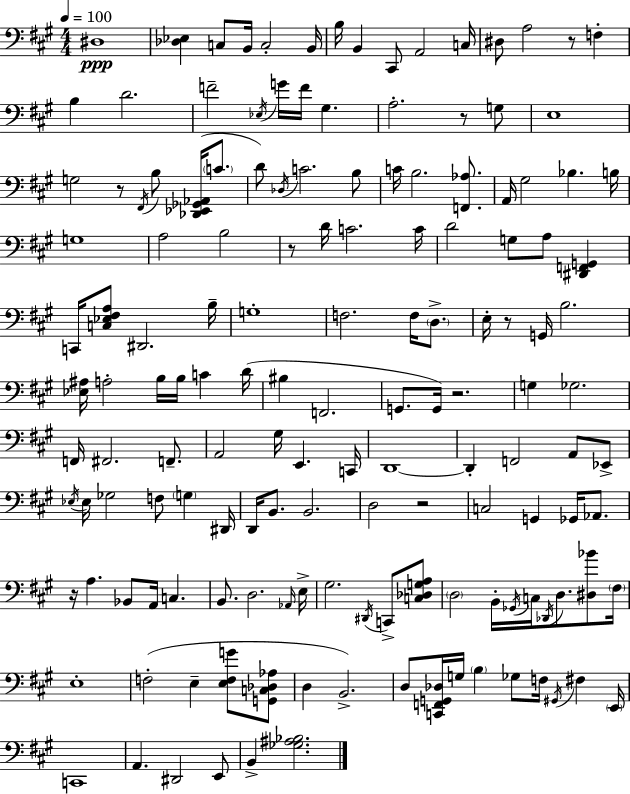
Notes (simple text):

D#3/w [Db3,Eb3]/q C3/e B2/s C3/h B2/s B3/s B2/q C#2/e A2/h C3/s D#3/e A3/h R/e F3/q B3/q D4/h. F4/h {Eb3/s} G4/s F4/s G#3/q. A3/h. R/e G3/e E3/w G3/h R/e {F#2/s} B3/e [Db2,Eb2,Gb2,Ab2]/s C4/e. D4/e {Db3/s} C4/h. B3/e C4/s B3/h. [F2,Ab3]/e. A2/s G#3/h Bb3/q. B3/s G3/w A3/h B3/h R/e D4/s C4/h. C4/s D4/h G3/e A3/e [D#2,F2,G2]/q C2/s [C3,Eb3,F#3,A3]/e D#2/h. B3/s G3/w F3/h. F3/s D3/e. E3/s R/e G2/s B3/h. [Eb3,A#3]/s A3/h B3/s B3/s C4/q D4/s B#3/q F2/h. G2/e. G2/s R/h. G3/q Gb3/h. F2/s F#2/h. F2/e. A2/h G#3/s E2/q. C2/s D2/w D2/q F2/h A2/e Eb2/e {Eb3/s} Eb3/s Gb3/h F3/e G3/q D#2/s D2/s B2/e. B2/h. D3/h R/h C3/h G2/q Gb2/s Ab2/e. R/s A3/q. Bb2/e A2/s C3/q. B2/e. D3/h. {Ab2/s} E3/s G#3/h. {D#2/s} C2/e [C3,Db3,G3,A3]/e D3/h B2/s {Gb2/s} C3/s {Db2/s} D3/e. [D#3,Bb4]/e F#3/s E3/w F3/h E3/q [E3,F3,G4]/e [G2,C3,Db3,Ab3]/e D3/q B2/h. D3/e [C2,F2,G2,Db3]/s G3/s B3/q Gb3/e F3/s {G#2/s} F#3/q E2/s C2/w A2/q. D#2/h E2/e B2/q [Gb3,A#3,Bb3]/h.